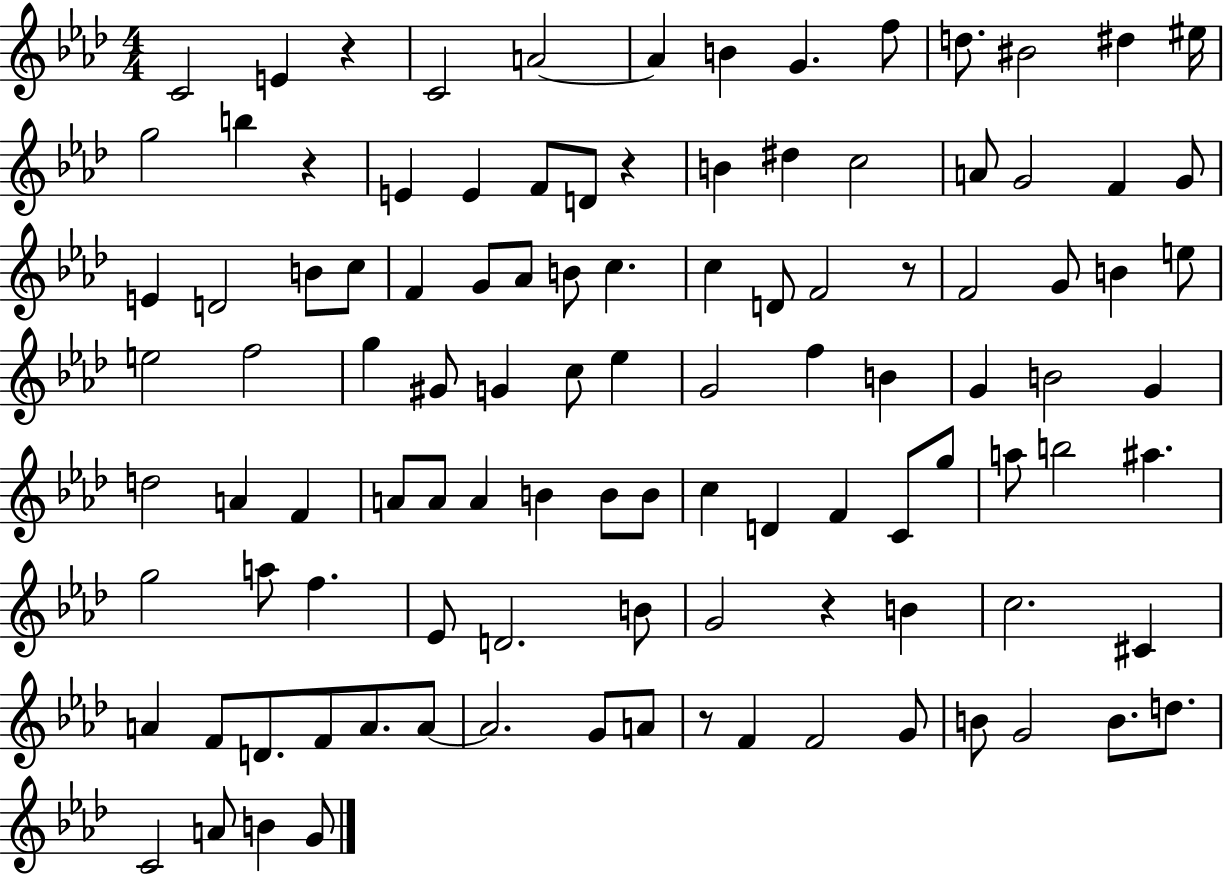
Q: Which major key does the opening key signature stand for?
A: Ab major